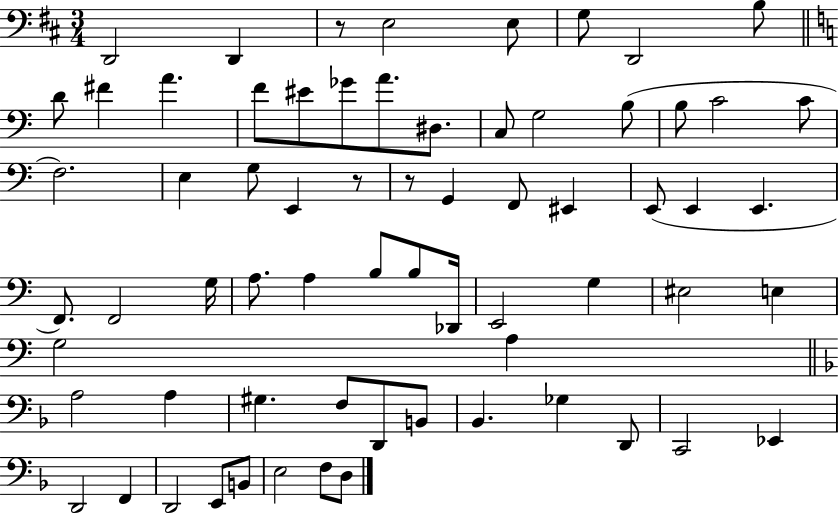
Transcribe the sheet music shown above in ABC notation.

X:1
T:
M:3/4
L:1/8
K:D clef=bass
D,,4 D,,2 | z E,4 E, | G, D,,4 B, ||
K:C clef=bass
D ^F2 A3 | F ^E _G A3/2 ^D,3/2 | C, G,4 (B, | B, C4 C |
F,6) | E,2 G, E,,2 z | z G,,2 F,, ^E,,2 | (E,, E,,2 E,,3 |
F,,3/2) F,,4 G,/2 | A,3/2 A,2 B, B, _D,,/2 | E,,4 G,2 | ^E,4 =E,2 |
G,4 A,2 ||
K:F clef=bass
A,4 A,2 | ^G,3 F, D,, =B,, | B,,3 _G,2 D,, | C,,4 _E,,2 |
D,,4 F,,2 | D,,4 E,, =B,, | E,4 F, D, |]